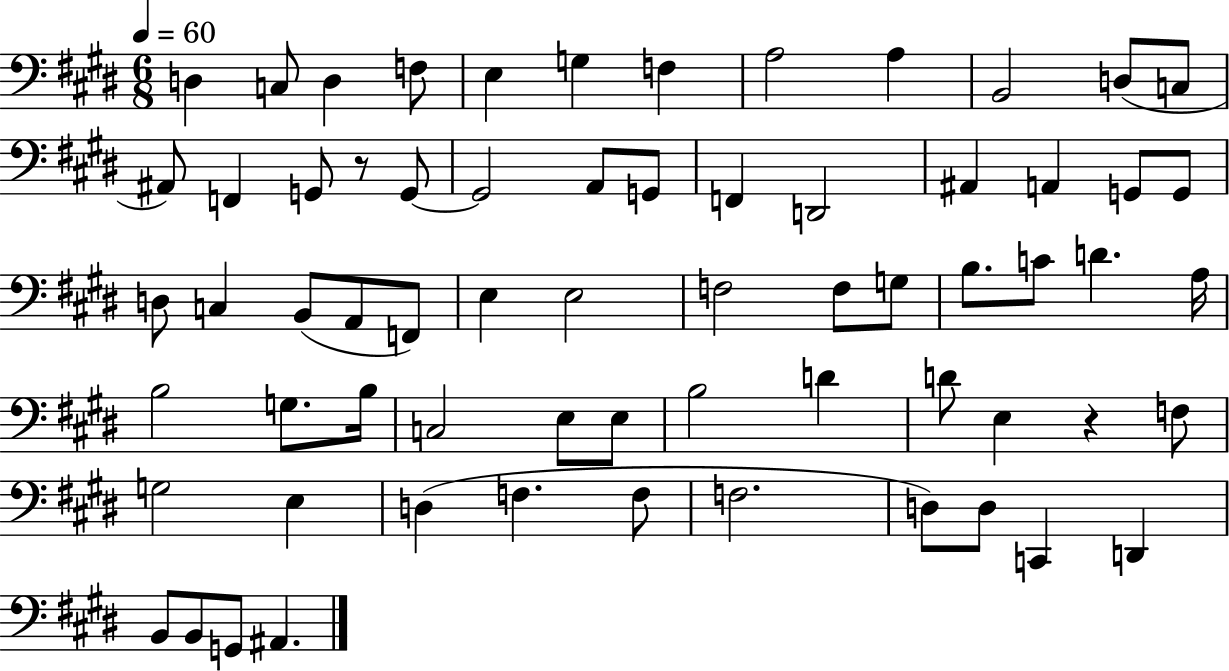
X:1
T:
M:6/8
L:1/8
Q:1/4=60
K:E clef=bass
=D,2 =C, =D,2 =F, | E,2 =G,2 =F,2 | A,4 A,2 | B,,4 (=D, =C, |
^A,,) =F,,2 =G,, z =G,,- | =G,,4 A,, =G,, | =F,,2 =D,,4 | ^A,,2 =A,,2 =G,, =G,, |
=D, =C,2 (B,, A,, =F,,) | E,2 E,4 | =F,4 =F, =G, | B,3/2 =C =D3 A,/2 |
B,4 =G,3/2 B,/2 | =C,4 E, E, | B,4 =D2 | =D E,2 z2 =F, |
=G,4 E,2 | (=D,2 =F,3 =F, | =F,6 | =D,) =D, =C,,2 =D,,2 |
B,, B,, =G,, ^A,,3 |]